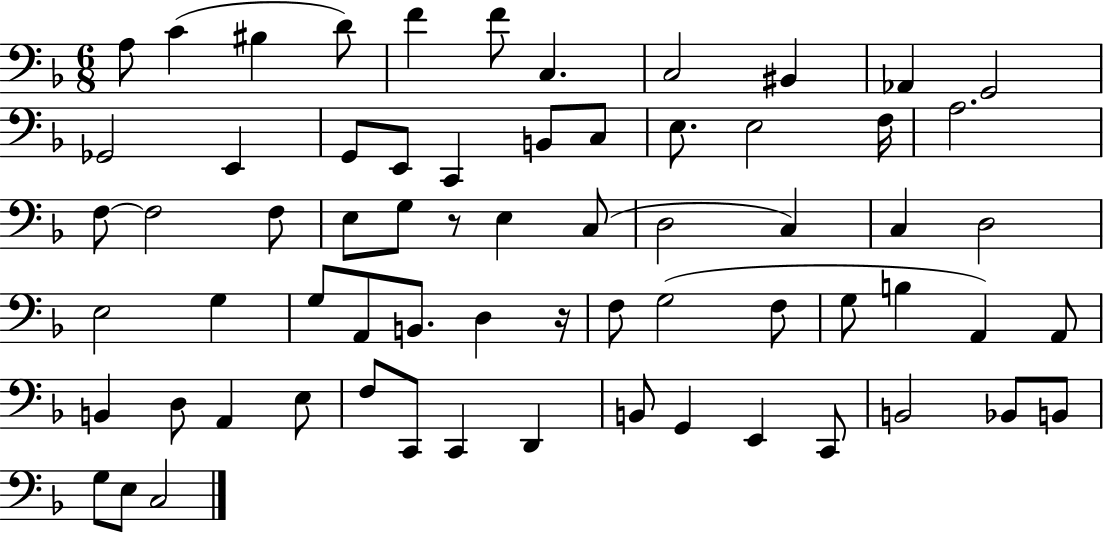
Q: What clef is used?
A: bass